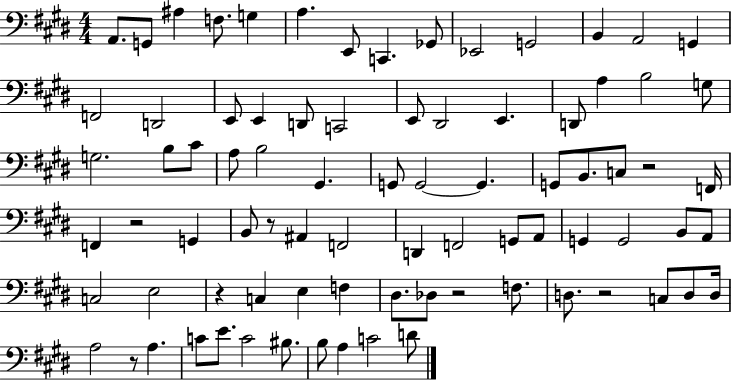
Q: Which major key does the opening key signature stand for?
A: E major